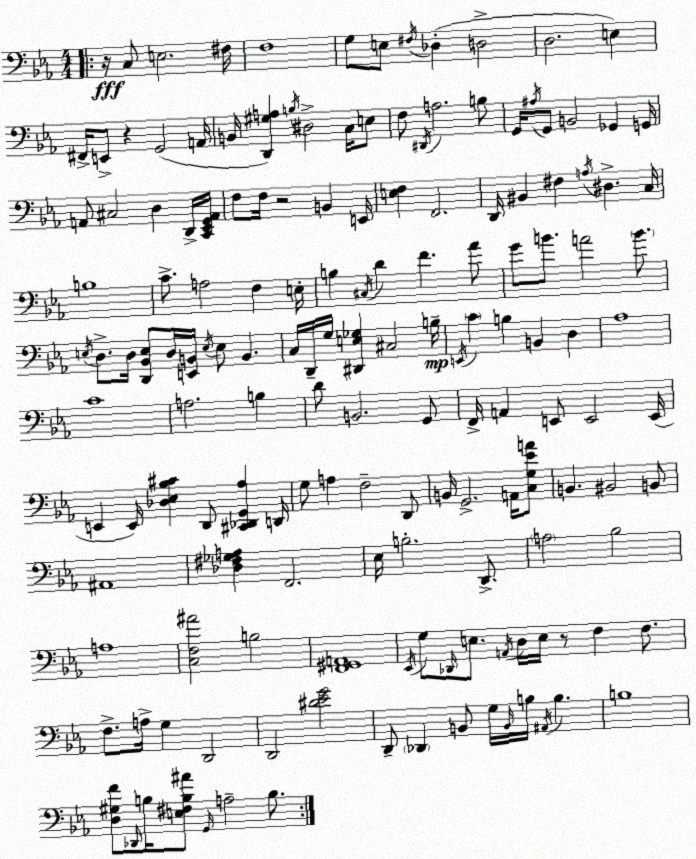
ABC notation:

X:1
T:
M:4/4
L:1/8
K:Eb clef=bass
|: !fff!z/2 C, =E,6 ^F,/2 | F,8 | G, =E, {/^F,/2} (._D,2 !accent!=D,4 | D,6 =E,2) |
!accent!^F,,/2 !accent!=E,, z2 (G,,4 =A,,/2 | =B,,/2 [D,,^G,=A,]2) {/=B,/2} !accent!^D,4 C,/2 =E, | F, {/^D,,/2} =A,6 =B, | G,,/2 {/^A,/2} G,, =B,,4 _G,,2 =G,,/2 |
=A,, ^C,4 D,2 !accent!D,,/2 [=C,,E,,G,,=A,,]/2 | F, F,/2 z4 =B,,2 =E,,/2 | [=E,F,]2 F,,6 | D,,/2 ^B,,2 ^F,2 {/=A,/2} !accent!^D,3 C,/2 |
=B,8 | !accent!C3/2 =A,4 F,2 .=E,/2 | =B,2 {/^C,/2} D2 F3 A | G =B3/2 =A4 =B3/2 |
{/=E,/2} !accent!D,3/2 D,/2 [D,,B,,=E,] D,/2 [=E,,=B,,]/2 {/=E,/2} =E, =B,,3 | C,/2 !tenuto!D,,/2 G,/2 [^D,,=E,_G,]2 ^C,4 !mp!!tenuto!=B,/2 | {/=E,,/2} C2 =B,2 =B,,2 D,2 | A,8 |
C8 | =A,6 =B,2 | D =B,,6 G,, | !accent!F,,/2 =A,,2 =E,, =E,,4 (=E,,/2 |
=E,,2 =E,,/2) [_D,_E,B,^C]2 =D,, [^C,,_D,,G,,A,]2 =D,,/2 | G, =A,2 !tenuto!F,4 D,, | =B,,/2 !accent!G,,6 =A,,/2 [C,G,E=A] | =B,,3 ^B,,4 =B,, |
^A,,8 | [_D,^F,_G,=A,]2 =F,,6 | E,/2 .=B,6 !accent!D,,3/2 | =A,4 B,4 |
=A,8 | [C,F,^A]4 =B,4 | [F,,^G,,=A,,]8 | {/E,,/2} G, {_D,,/2} =E,3/2 {/=A,,/2} =D,/2 =E,/2 z F,2 F,3/2 |
!accent!F,3/2 !accent!=A,/2 G,2 D,,4 | D,,4 [^DEG]4 | !tenuto!D,, _D,,2 =B,, G,/2 {=B,,/2} =B,/2 {/^A,,/2} =B,3 | =B,8 |
[D,^G,F] {_D,,/2} =B,/2 [=E,^F,=B,^A] {=G,,/2} !tenuto!=A,4 =B,3/2 :|